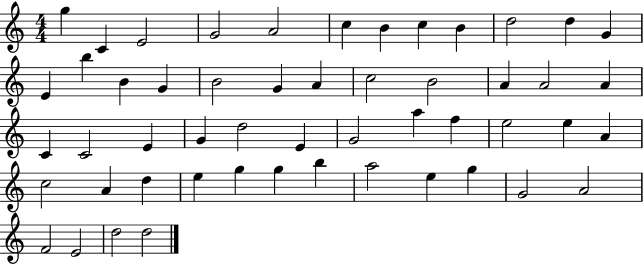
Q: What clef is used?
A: treble